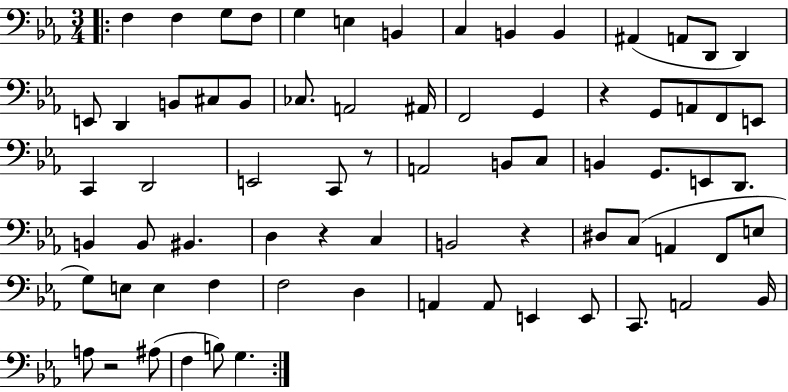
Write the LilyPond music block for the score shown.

{
  \clef bass
  \numericTimeSignature
  \time 3/4
  \key ees \major
  \repeat volta 2 { \bar ".|:" f4 f4 g8 f8 | g4 e4 b,4 | c4 b,4 b,4 | ais,4( a,8 d,8 d,4) | \break e,8 d,4 b,8 cis8 b,8 | ces8. a,2 ais,16 | f,2 g,4 | r4 g,8 a,8 f,8 e,8 | \break c,4 d,2 | e,2 c,8 r8 | a,2 b,8 c8 | b,4 g,8. e,8 d,8. | \break b,4 b,8 bis,4. | d4 r4 c4 | b,2 r4 | dis8 c8( a,4 f,8 e8 | \break g8) e8 e4 f4 | f2 d4 | a,4 a,8 e,4 e,8 | c,8. a,2 bes,16 | \break a8 r2 ais8( | f4 b8) g4. | }
}